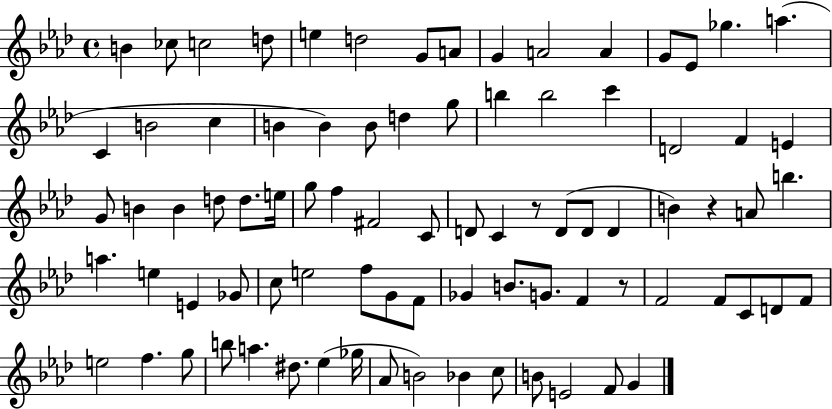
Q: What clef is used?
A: treble